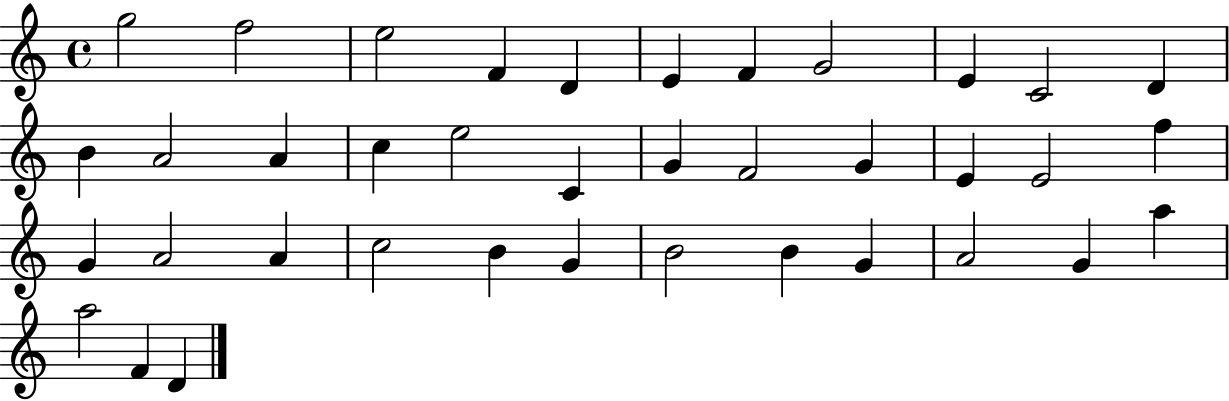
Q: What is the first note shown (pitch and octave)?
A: G5